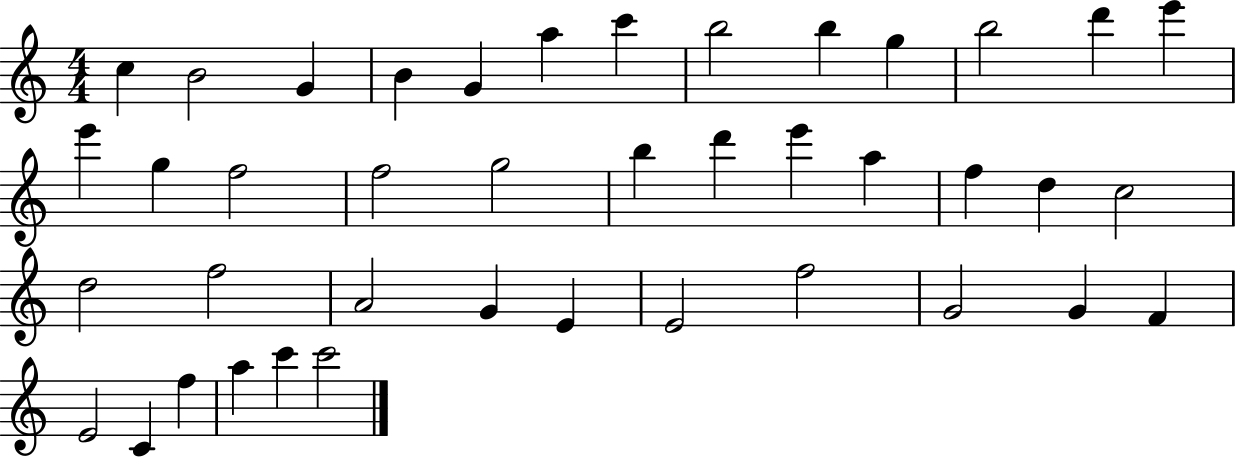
{
  \clef treble
  \numericTimeSignature
  \time 4/4
  \key c \major
  c''4 b'2 g'4 | b'4 g'4 a''4 c'''4 | b''2 b''4 g''4 | b''2 d'''4 e'''4 | \break e'''4 g''4 f''2 | f''2 g''2 | b''4 d'''4 e'''4 a''4 | f''4 d''4 c''2 | \break d''2 f''2 | a'2 g'4 e'4 | e'2 f''2 | g'2 g'4 f'4 | \break e'2 c'4 f''4 | a''4 c'''4 c'''2 | \bar "|."
}